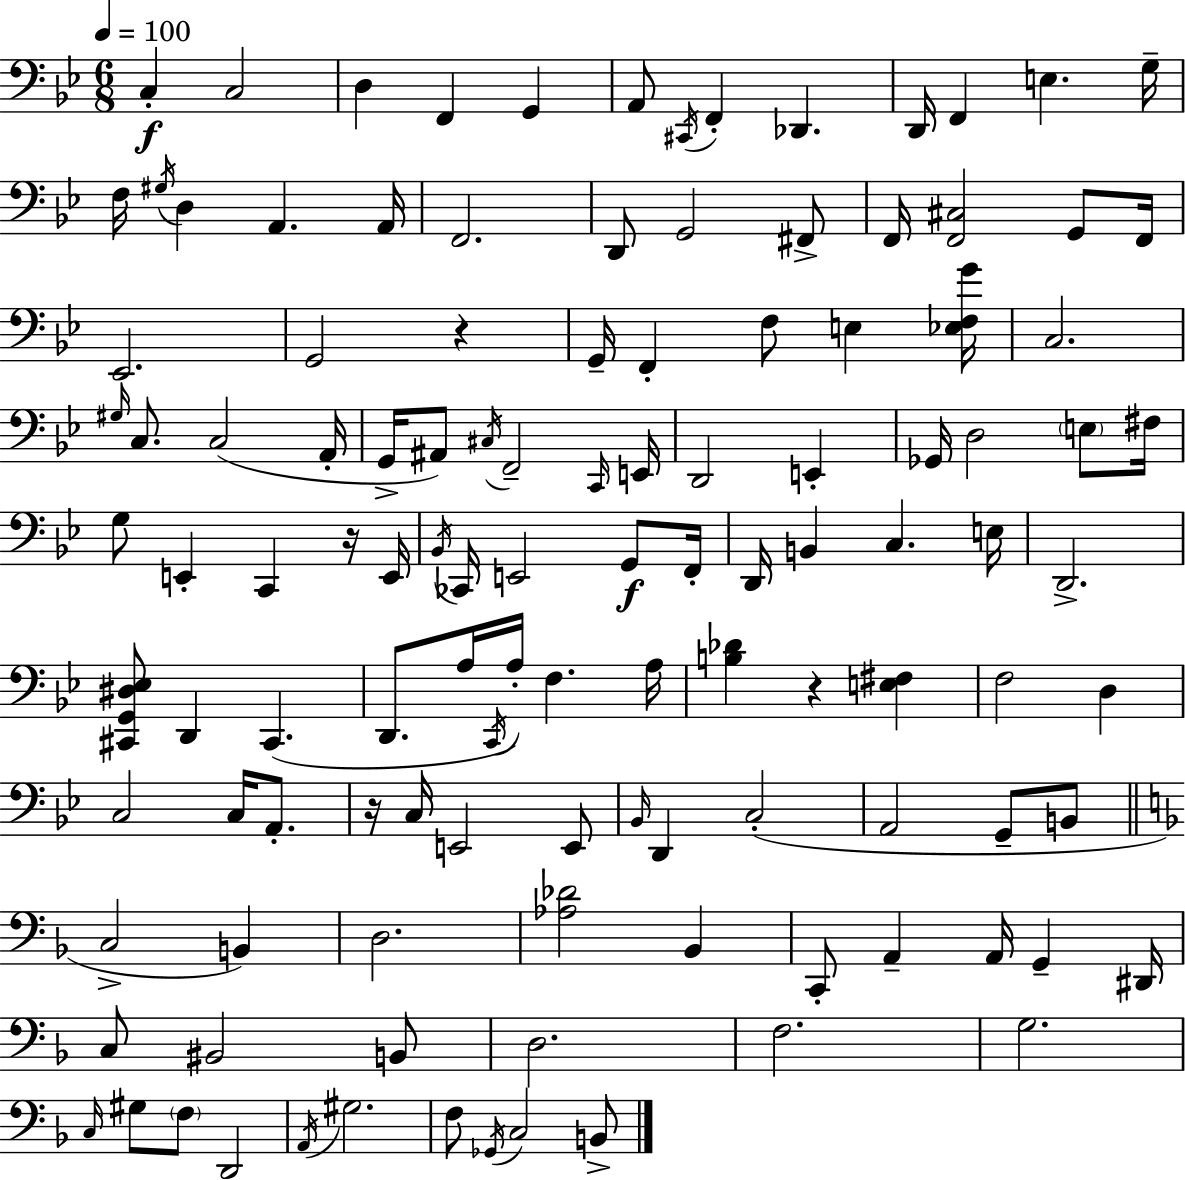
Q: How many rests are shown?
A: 4